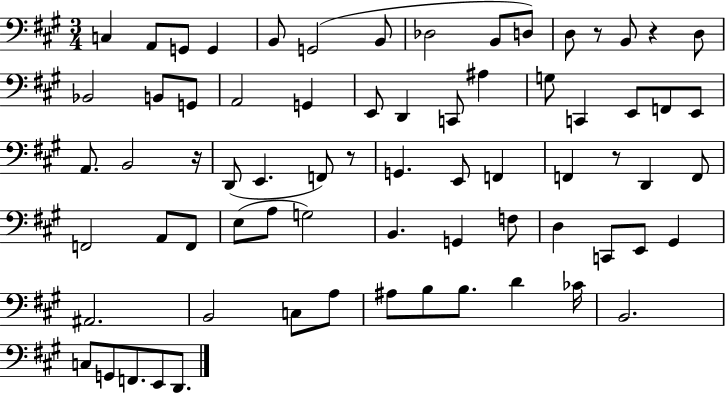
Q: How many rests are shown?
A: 5